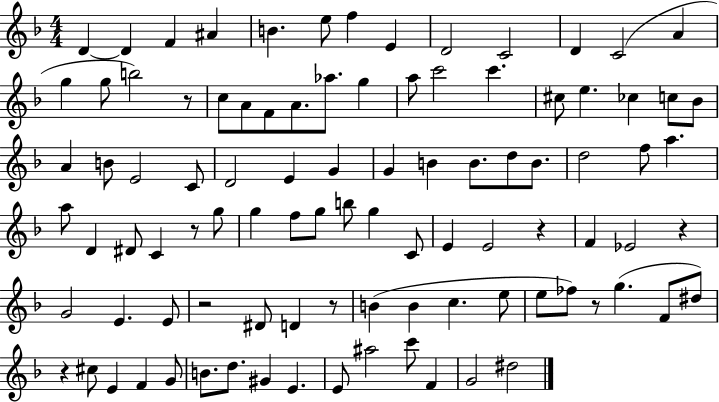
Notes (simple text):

D4/q D4/q F4/q A#4/q B4/q. E5/e F5/q E4/q D4/h C4/h D4/q C4/h A4/q G5/q G5/e B5/h R/e C5/e A4/e F4/e A4/e. Ab5/e. G5/q A5/e C6/h C6/q. C#5/e E5/q. Cb5/q C5/e Bb4/e A4/q B4/e E4/h C4/e D4/h E4/q G4/q G4/q B4/q B4/e. D5/e B4/e. D5/h F5/e A5/q. A5/e D4/q D#4/e C4/q R/e G5/e G5/q F5/e G5/e B5/e G5/q C4/e E4/q E4/h R/q F4/q Eb4/h R/q G4/h E4/q. E4/e R/h D#4/e D4/q R/e B4/q B4/q C5/q. E5/e E5/e Fb5/e R/e G5/q. F4/e D#5/e R/q C#5/e E4/q F4/q G4/e B4/e. D5/e. G#4/q E4/q. E4/e A#5/h C6/e F4/q G4/h D#5/h